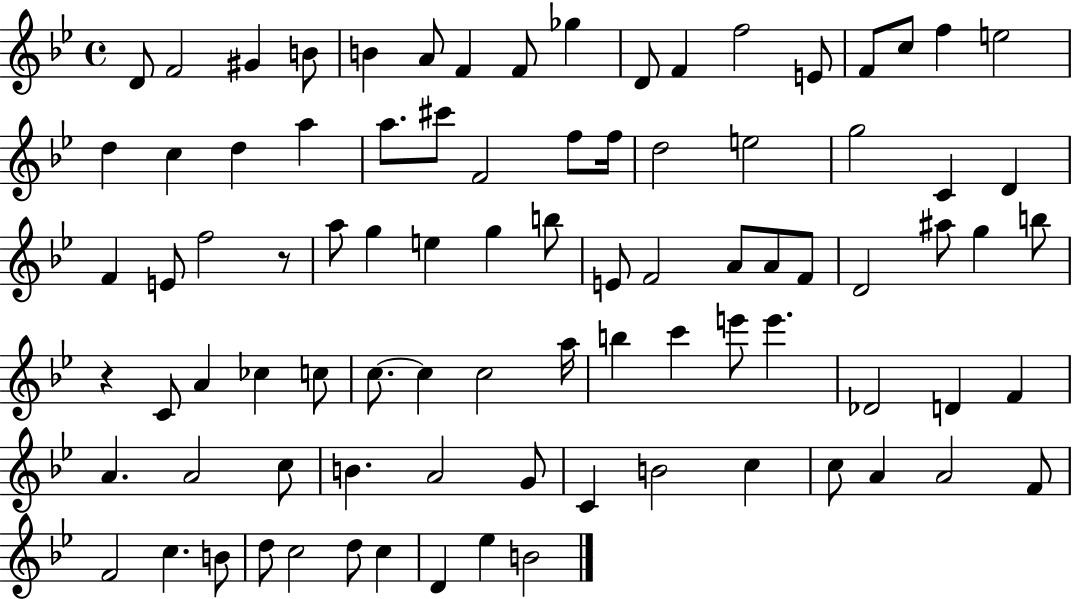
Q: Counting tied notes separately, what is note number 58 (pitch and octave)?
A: C6